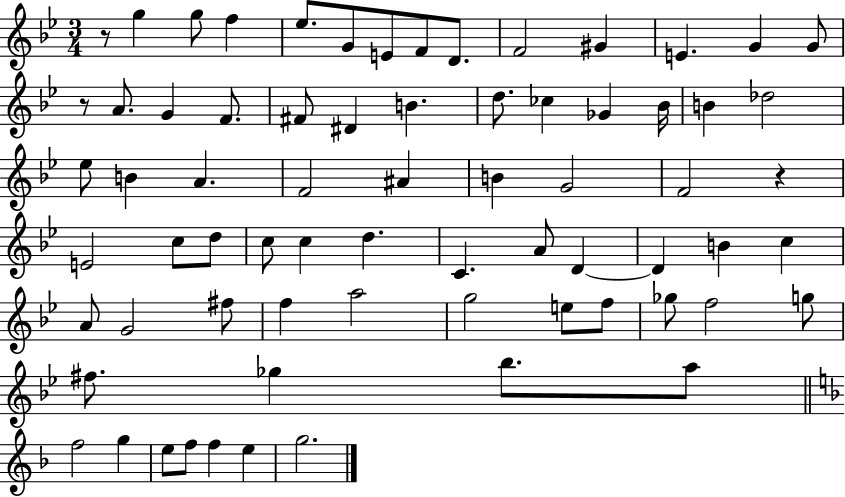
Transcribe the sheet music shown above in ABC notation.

X:1
T:
M:3/4
L:1/8
K:Bb
z g2 g f2 | e3/2 G =E F D3/2 | F4 ^G2 | =E3 G2 G |
z A3/2 G2 F3/2 | ^F ^D2 =B3 | d3/2 _c2 _G2 B/2 | =B2 _d4 |
e =B2 A3 | F4 ^A2 | =B2 G4 | F4 z2 |
=E4 c d | c c2 d3 | C3 A D2- | D2 =B2 c2 |
A G4 ^f | f2 a4 | g4 =e f | _g f4 =g |
^f3/2 _g2 b3/2 a ||
K:Dm
f4 g2 | e f f2 e2 | g6 |]